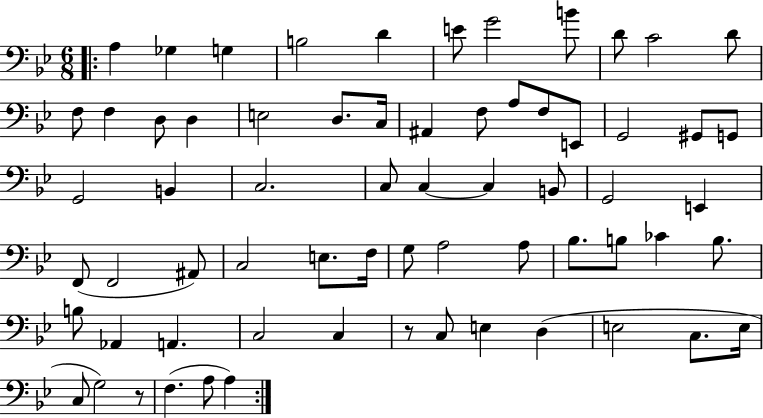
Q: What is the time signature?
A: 6/8